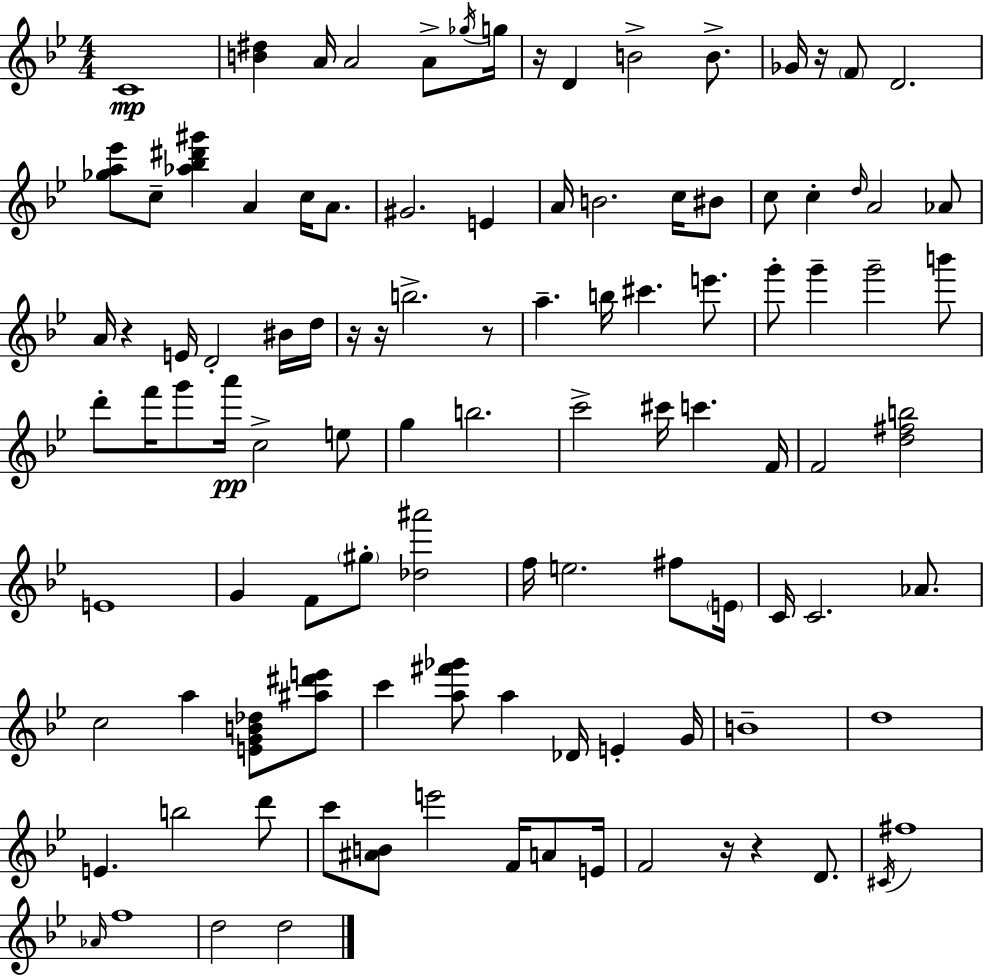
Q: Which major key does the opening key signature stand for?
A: Bb major